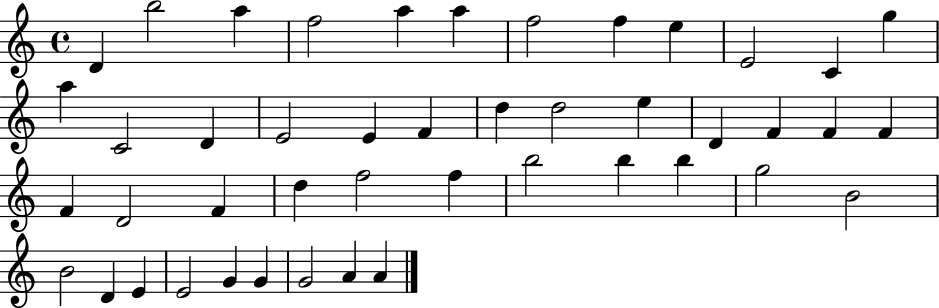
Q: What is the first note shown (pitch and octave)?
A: D4